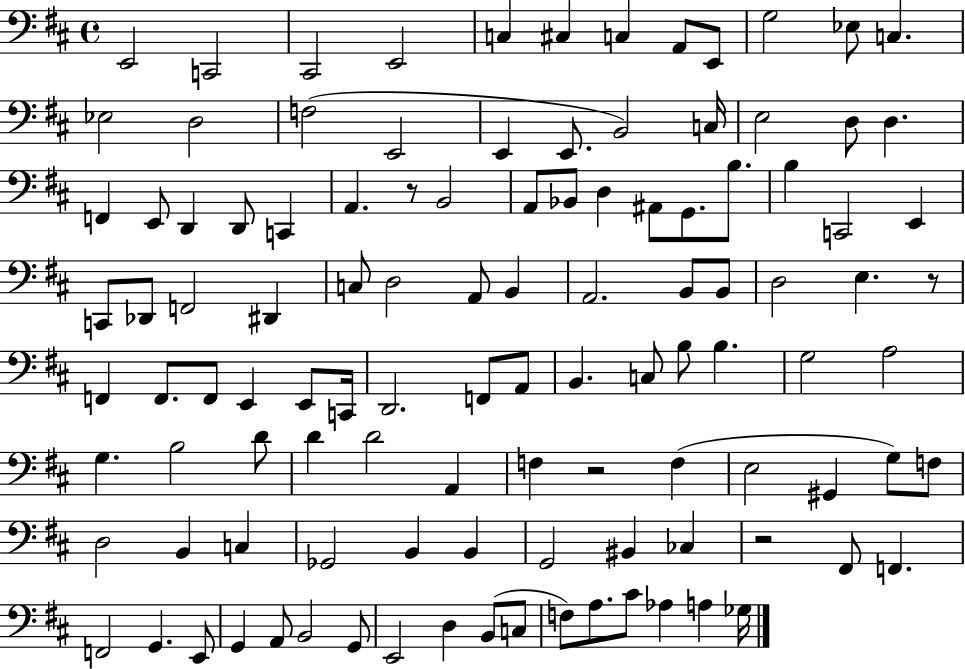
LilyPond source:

{
  \clef bass
  \time 4/4
  \defaultTimeSignature
  \key d \major
  e,2 c,2 | cis,2 e,2 | c4 cis4 c4 a,8 e,8 | g2 ees8 c4. | \break ees2 d2 | f2( e,2 | e,4 e,8. b,2) c16 | e2 d8 d4. | \break f,4 e,8 d,4 d,8 c,4 | a,4. r8 b,2 | a,8 bes,8 d4 ais,8 g,8. b8. | b4 c,2 e,4 | \break c,8 des,8 f,2 dis,4 | c8 d2 a,8 b,4 | a,2. b,8 b,8 | d2 e4. r8 | \break f,4 f,8. f,8 e,4 e,8 c,16 | d,2. f,8 a,8 | b,4. c8 b8 b4. | g2 a2 | \break g4. b2 d'8 | d'4 d'2 a,4 | f4 r2 f4( | e2 gis,4 g8) f8 | \break d2 b,4 c4 | ges,2 b,4 b,4 | g,2 bis,4 ces4 | r2 fis,8 f,4. | \break f,2 g,4. e,8 | g,4 a,8 b,2 g,8 | e,2 d4 b,8( c8 | f8) a8. cis'8 aes4 a4 ges16 | \break \bar "|."
}